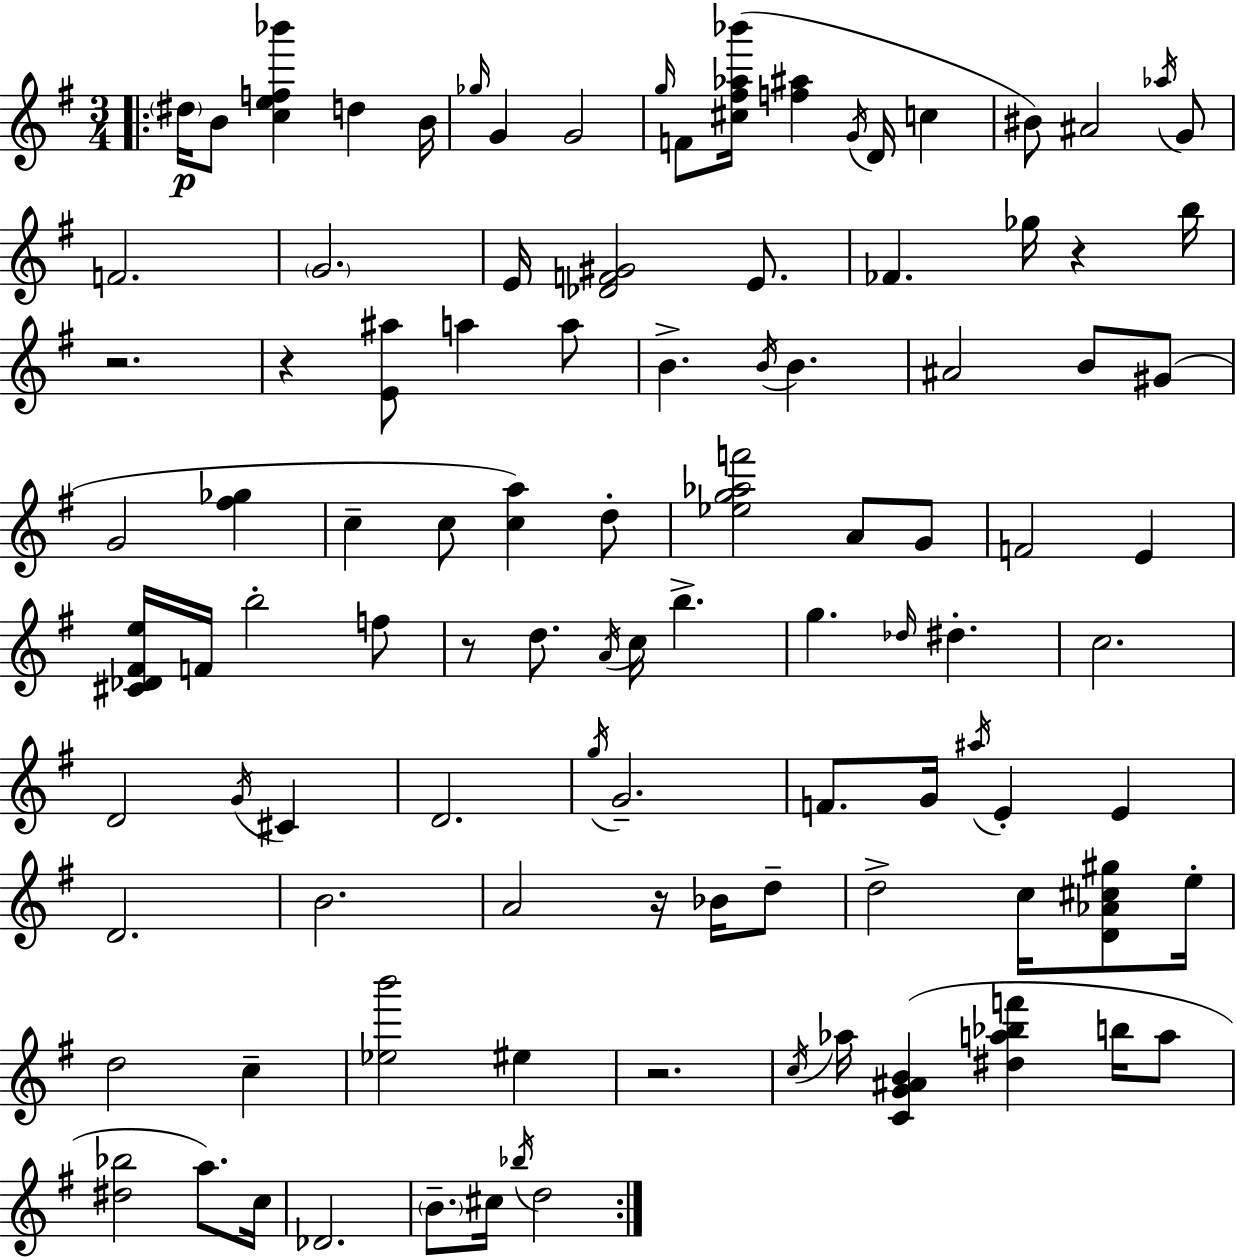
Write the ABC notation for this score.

X:1
T:
M:3/4
L:1/8
K:Em
|: !p!^d/2 B [ce=f_b']2 =d2 =B/2 | {_g/2} =G2 =G4 | {g/2} =F ([^c^f_a_b']/2 [=f^a]2 {/G/2} D/2 =c2 | ^B) ^A4 {/_a/2} G |
=F6 | G6 | E/2 [_D=F^G]4 E3/2 | _F3 _g/2 z2 b/2 |
z6 | z2 [E^a] =a2 =a | !accent!B3 {/B/2} B3 | ^A4 B (^G |
G4 [f_g]2 | !tenuto!c2 c [ca]2) .d | [_eg_a=f']4 =A G | =F4 E2 |
[^C_DFe]/2 =F/2 .b4 =f | z d3/2 {/A/2} c/2 !accent!b3 | g3 {_d/2} .^d3 | c6 |
D4 {/G/2} ^C2 | D6 | {/g/2} !tenuto!G6 | =F3/2 G/2 {/^a/2} .E2 E2 |
D6 | B6 | A4 z/2 _B/2 !tenuto!d | !accent!d4 c/2 [D_A^c^g] .e/2 |
d4 !tenuto!c2 | [_eb']4 ^e2 | z6 | {/c/2} _a/2 ([CG^AB]2 [^d=a_b=f']2 =b/2 =a |
[^d_b]4 a3/2) c/2 | _D6 | !tenuto!B3/2 ^c/2 {/_b/2} d4 :|